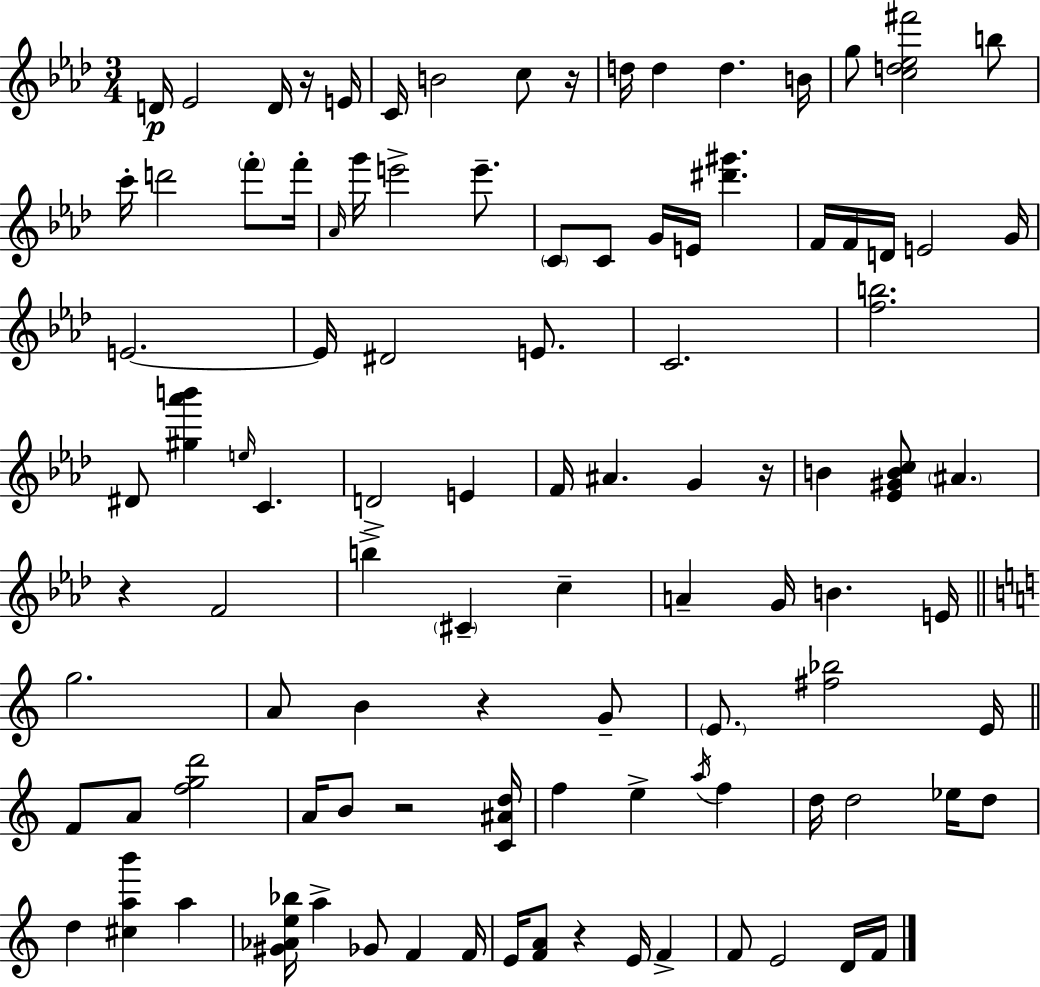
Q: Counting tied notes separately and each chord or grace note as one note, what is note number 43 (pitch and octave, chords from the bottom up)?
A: D4